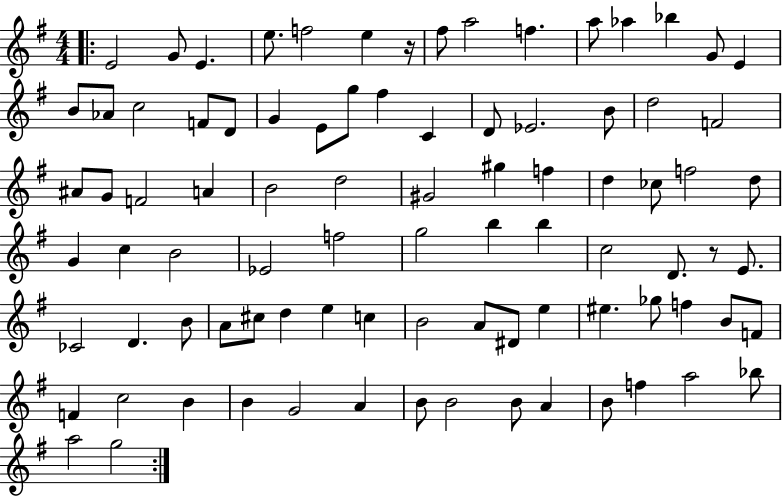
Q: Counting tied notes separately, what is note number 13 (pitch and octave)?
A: G4